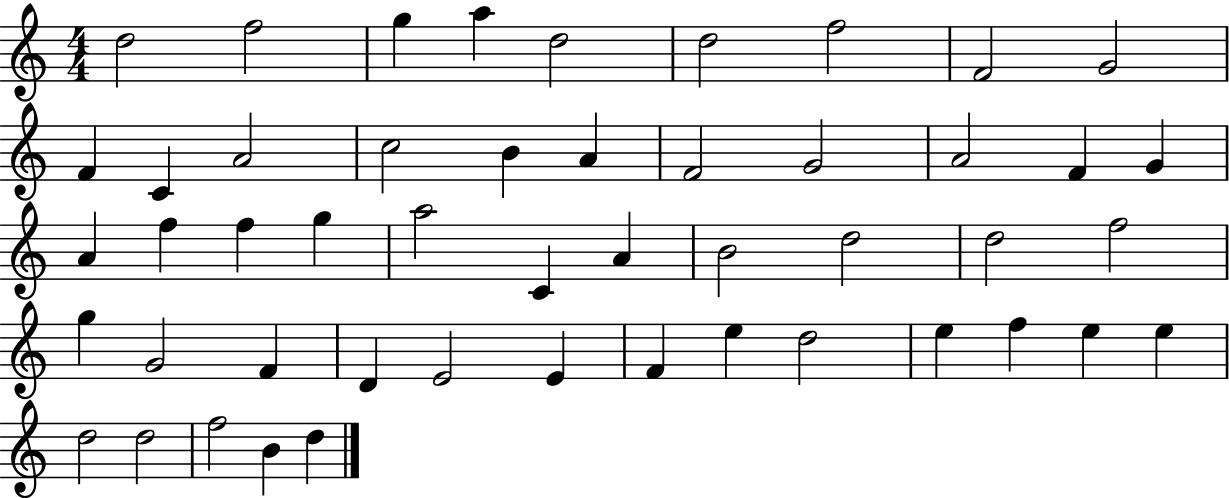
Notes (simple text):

D5/h F5/h G5/q A5/q D5/h D5/h F5/h F4/h G4/h F4/q C4/q A4/h C5/h B4/q A4/q F4/h G4/h A4/h F4/q G4/q A4/q F5/q F5/q G5/q A5/h C4/q A4/q B4/h D5/h D5/h F5/h G5/q G4/h F4/q D4/q E4/h E4/q F4/q E5/q D5/h E5/q F5/q E5/q E5/q D5/h D5/h F5/h B4/q D5/q